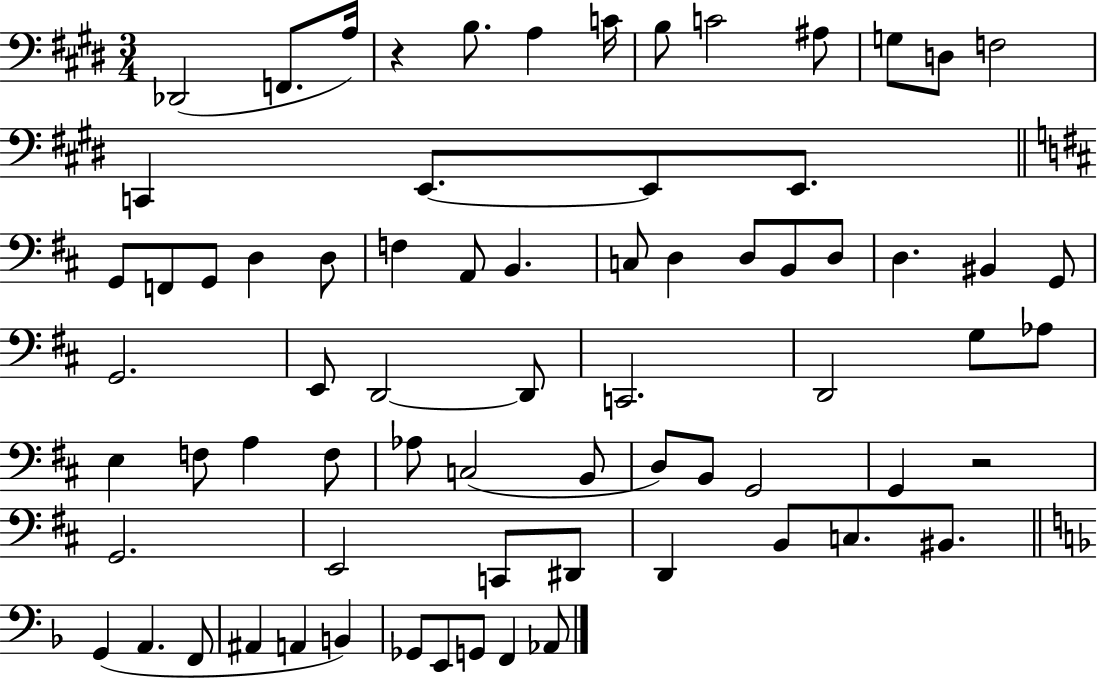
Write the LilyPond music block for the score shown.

{
  \clef bass
  \numericTimeSignature
  \time 3/4
  \key e \major
  des,2( f,8. a16) | r4 b8. a4 c'16 | b8 c'2 ais8 | g8 d8 f2 | \break c,4 e,8.~ e,8 e,8. | \bar "||" \break \key d \major g,8 f,8 g,8 d4 d8 | f4 a,8 b,4. | c8 d4 d8 b,8 d8 | d4. bis,4 g,8 | \break g,2. | e,8 d,2~ d,8 | c,2. | d,2 g8 aes8 | \break e4 f8 a4 f8 | aes8 c2( b,8 | d8) b,8 g,2 | g,4 r2 | \break g,2. | e,2 c,8 dis,8 | d,4 b,8 c8. bis,8. | \bar "||" \break \key d \minor g,4( a,4. f,8 | ais,4 a,4 b,4) | ges,8 e,8 g,8 f,4 aes,8 | \bar "|."
}